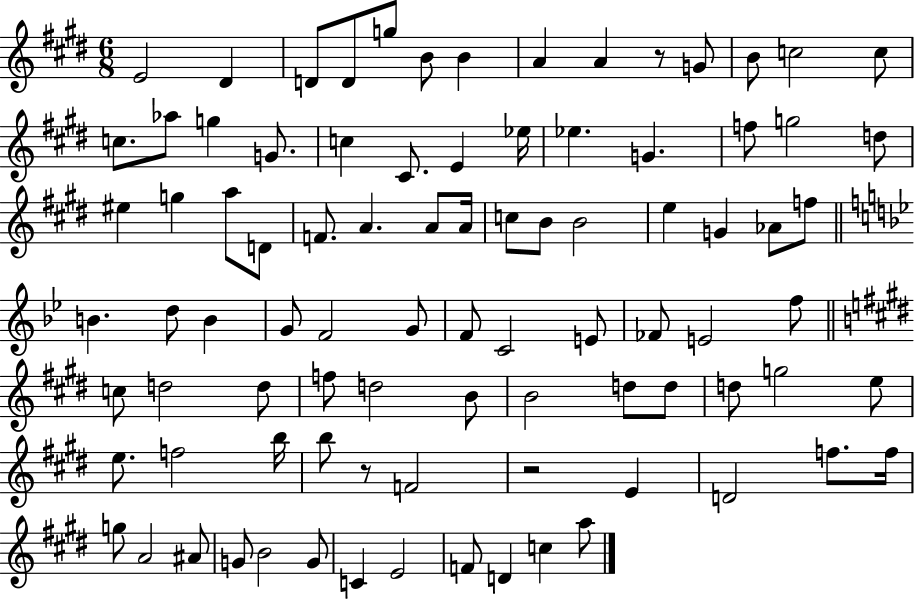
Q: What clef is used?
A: treble